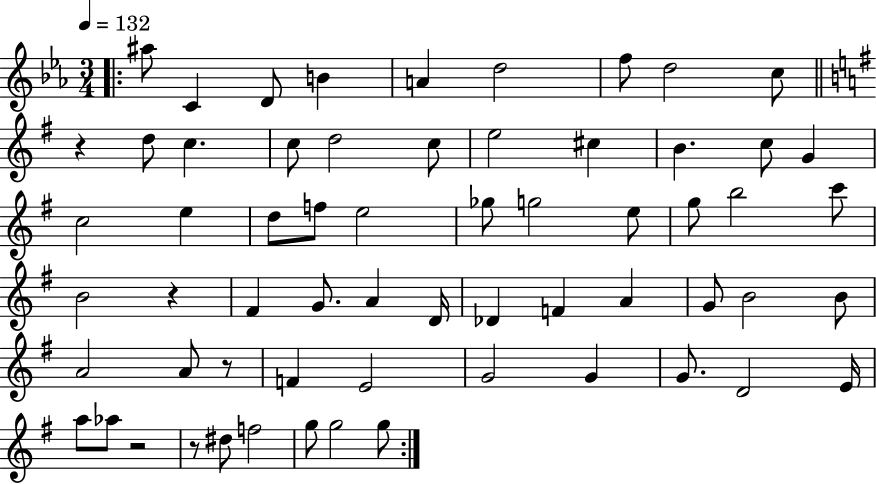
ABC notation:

X:1
T:
M:3/4
L:1/8
Q:1/4=132
K:Eb
|: ^a C2 D =B2 | =A2 d4 | f d4 c ||
K:G
z2 d c3 | c d4 c | e4 ^c2 | B3 c G2 |
c4 e2 | d =f e4 | _g =g4 e | g b4 c' |
B4 z2 | F2 G3/2 A2 D/2 | _D2 =F2 A2 | G B4 B |
A4 A z | =F2 E4 | G4 G2 | G3/2 D4 E/2 |
a _a z4 | z ^d =f4 | g g4 g :|